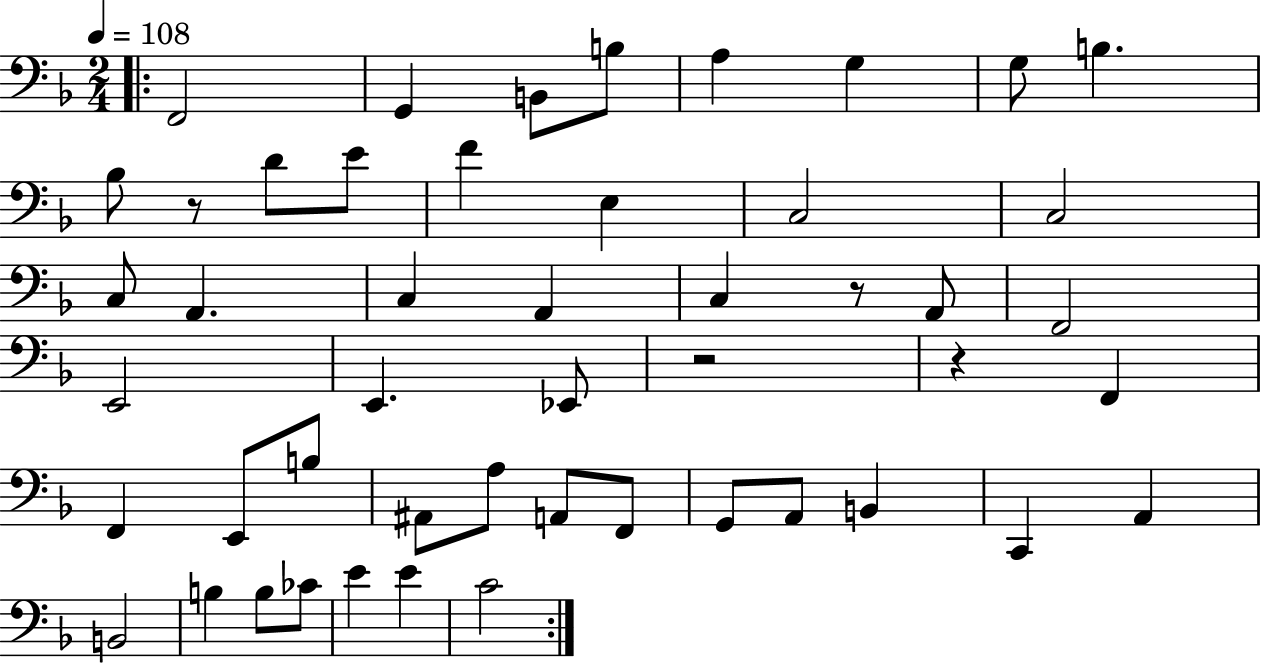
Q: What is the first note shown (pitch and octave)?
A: F2